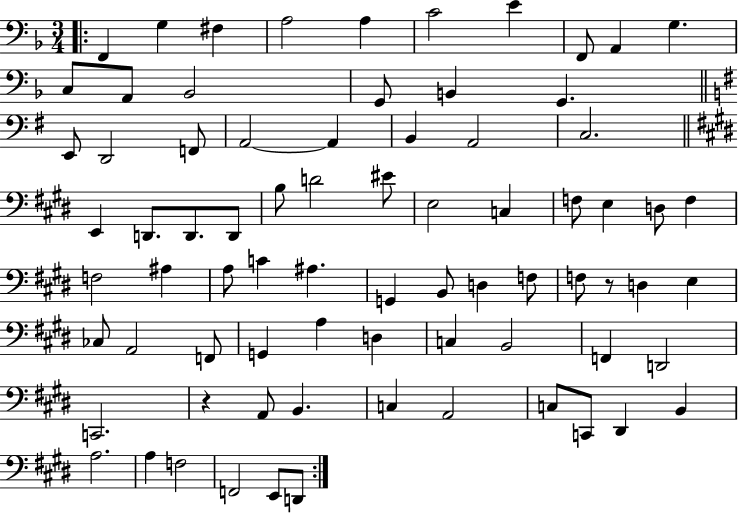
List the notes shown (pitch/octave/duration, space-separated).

F2/q G3/q F#3/q A3/h A3/q C4/h E4/q F2/e A2/q G3/q. C3/e A2/e Bb2/h G2/e B2/q G2/q. E2/e D2/h F2/e A2/h A2/q B2/q A2/h C3/h. E2/q D2/e. D2/e. D2/e B3/e D4/h E#4/e E3/h C3/q F3/e E3/q D3/e F3/q F3/h A#3/q A3/e C4/q A#3/q. G2/q B2/e D3/q F3/e F3/e R/e D3/q E3/q Cb3/e A2/h F2/e G2/q A3/q D3/q C3/q B2/h F2/q D2/h C2/h. R/q A2/e B2/q. C3/q A2/h C3/e C2/e D#2/q B2/q A3/h. A3/q F3/h F2/h E2/e D2/e